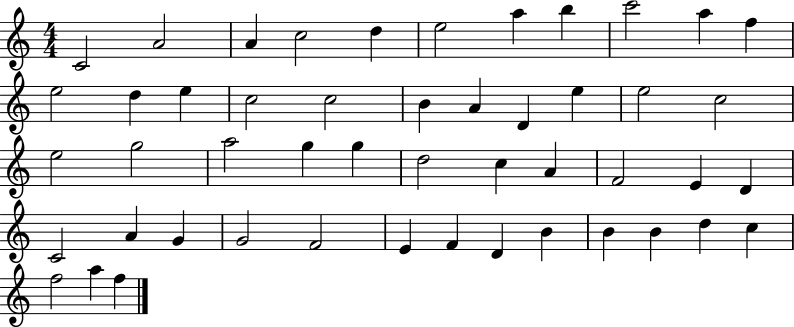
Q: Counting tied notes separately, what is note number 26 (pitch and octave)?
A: G5